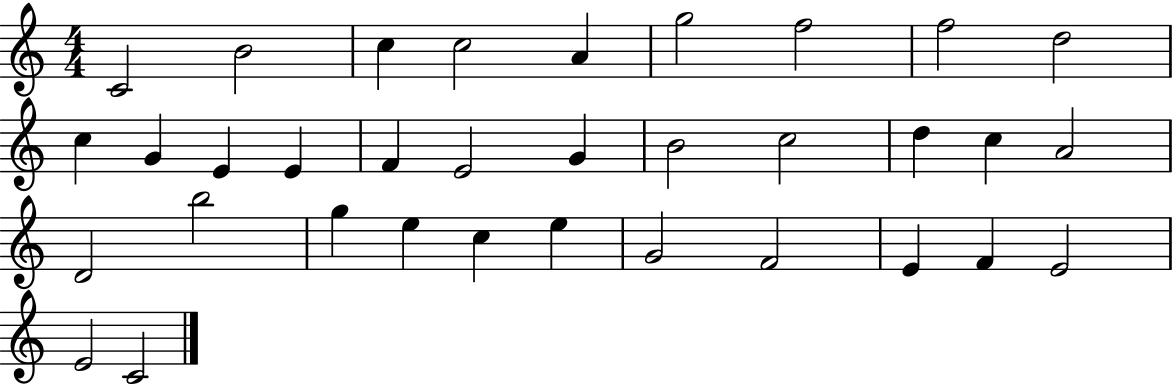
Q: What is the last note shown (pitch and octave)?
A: C4